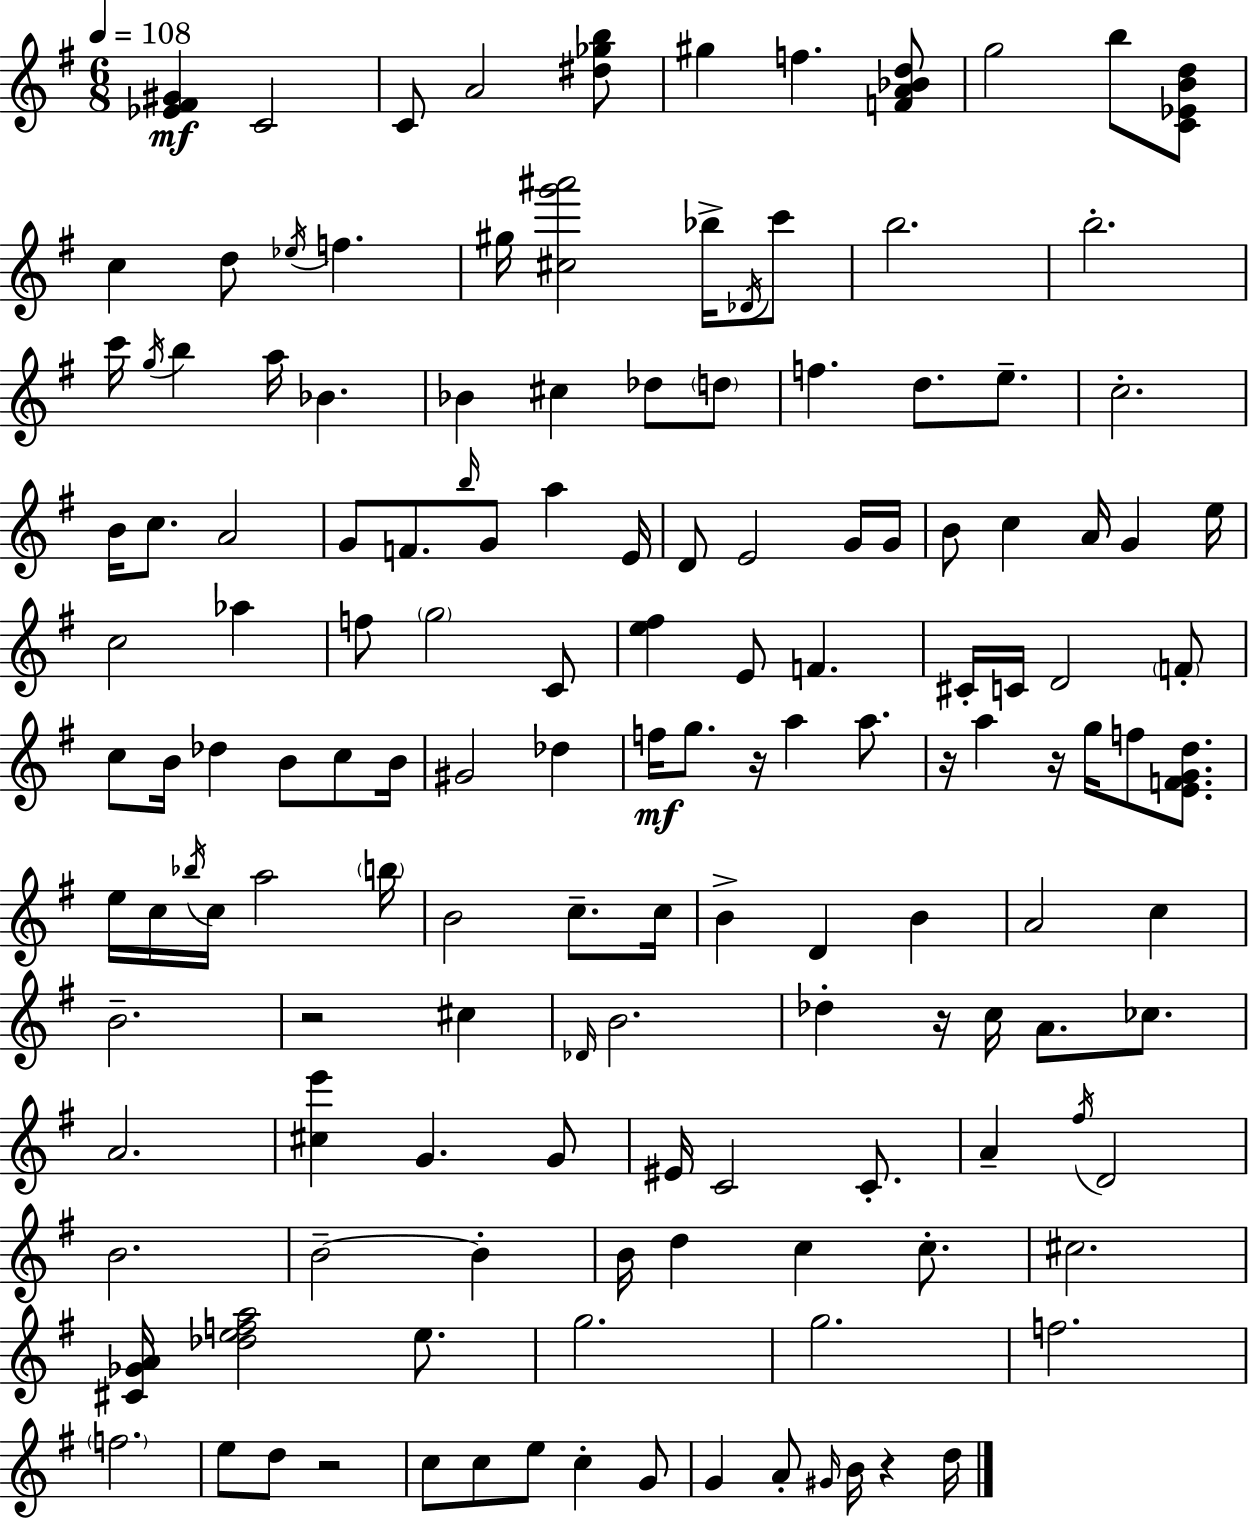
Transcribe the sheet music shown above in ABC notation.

X:1
T:
M:6/8
L:1/8
Q:1/4=108
K:G
!mf![_EF^G]2 C4 | C A4 [^d_gb] | ^g2 =f3 [=FA_Bd] | g4 b [C_EBd] |
c2 d {/_e/2} =f3 | ^g/2 [^c=g'^a']4 !accent!_b/2 {/_D/2} =c' | b6 | .b6 |
c'/2 {/g/2} b2 a/2 _B3 | _B2 ^c2 _d =d | =f3 d3/2 !tenuto!e3/2 | .c6 |
B/2 c3/2 A4 | G =F3/2 {b/2} G a2 E/2 | D E4 G/2 G/2 | B c2 A/2 G2 e/2 |
c4 _a2 | =f g4 C | [ef]2 E =F3 | .^C/2 =C/2 D4 .=F |
c B/2 _d2 B c B/2 | ^G4 _d2 | !mf!=f/2 g3/2 z/2 a2 a3/2 | z/2 a2 z/2 g/2 =f [E=FGd]3/2 |
e/2 c/2 {/_b/2} c/2 a4 =b/2 | B4 !tenuto!c3/2 c/2 | !accent!B2 D2 B2 | A4 c2 |
!tenuto!B6 | z4 ^c2 | {_D/2} B6 | ._d2 z/2 c/2 A3/2 _c3/2 |
A6 | [^ce']2 G3 G | ^E/2 C4 .C3/2 | !tenuto!A2 {/f/2} D4 |
B6 | !tenuto!B4- .B2 | B/2 d2 c2 .c3/2 | ^c6 |
[^C_GA]/2 [_de=fa]4 e3/2 | g6 | g6 | =f6 |
=f6 | e d z4 | c c e .c2 G | G2 .A {^G/2} B/2 z2 d/2 |]